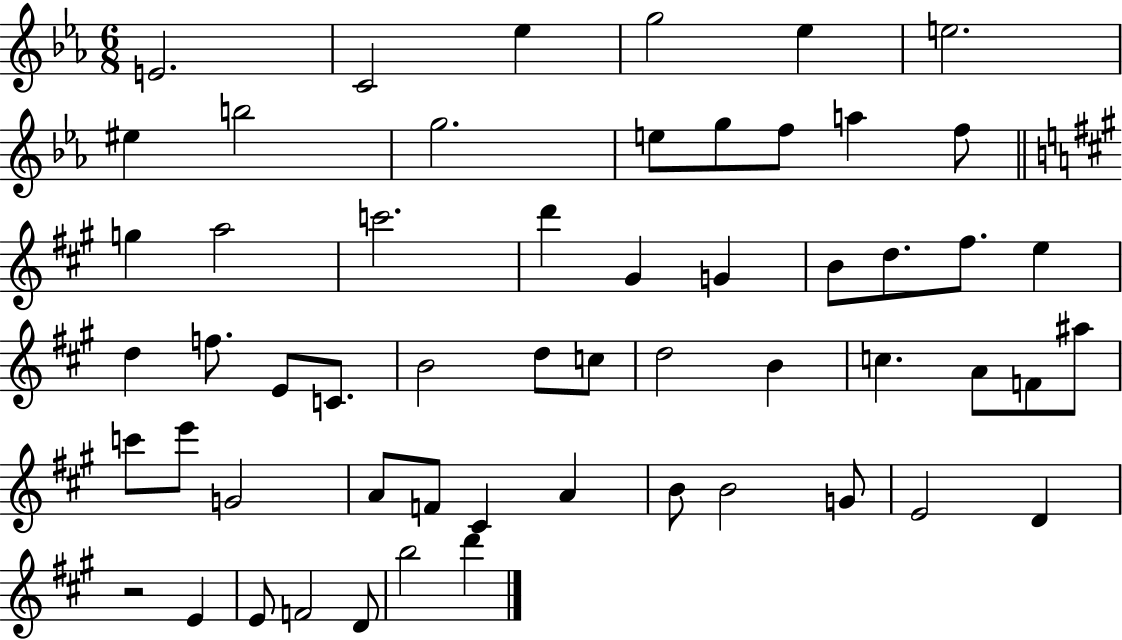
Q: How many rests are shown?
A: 1